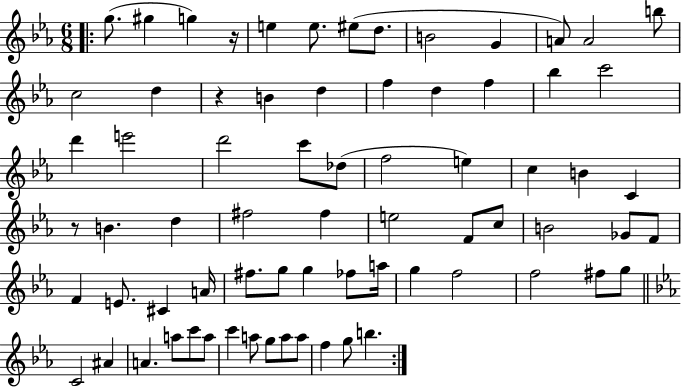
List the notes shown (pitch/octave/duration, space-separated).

G5/e. G#5/q G5/q R/s E5/q E5/e. E#5/e D5/e. B4/h G4/q A4/e A4/h B5/e C5/h D5/q R/q B4/q D5/q F5/q D5/q F5/q Bb5/q C6/h D6/q E6/h D6/h C6/e Db5/e F5/h E5/q C5/q B4/q C4/q R/e B4/q. D5/q F#5/h F#5/q E5/h F4/e C5/e B4/h Gb4/e F4/e F4/q E4/e. C#4/q A4/s F#5/e. G5/e G5/q Fb5/e A5/s G5/q F5/h F5/h F#5/e G5/e C4/h A#4/q A4/q. A5/e C6/e A5/e C6/q A5/e G5/e A5/e A5/e F5/q G5/e B5/q.